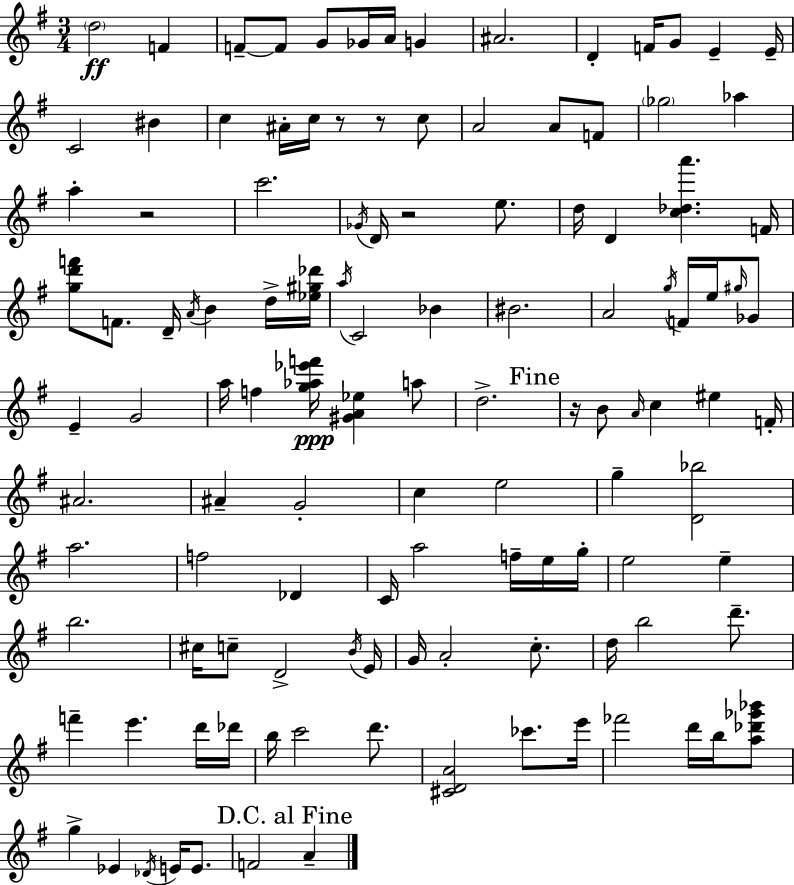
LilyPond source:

{
  \clef treble
  \numericTimeSignature
  \time 3/4
  \key e \minor
  \parenthesize d''2\ff f'4 | f'8--~ f'8 g'8 ges'16 a'16 g'4 | ais'2. | d'4-. f'16 g'8 e'4-- e'16-- | \break c'2 bis'4 | c''4 ais'16-. c''16 r8 r8 c''8 | a'2 a'8 f'8 | \parenthesize ges''2 aes''4 | \break a''4-. r2 | c'''2. | \acciaccatura { ges'16 } d'16 r2 e''8. | d''16 d'4 <c'' des'' a'''>4. f'16 | \break <g'' d''' f'''>8 f'8. d'16-- \acciaccatura { a'16 } b'4 d''16-> <ees'' gis'' des'''>16 | \acciaccatura { a''16 } c'2 bes'4 | bis'2. | a'2 \acciaccatura { g''16 } f'16 e''16 \grace { gis''16 } ges'8 | \break e'4-- g'2 | a''16 f''4 <g'' aes'' ees''' f'''>16\ppp <gis' a' ees''>4 a''8 | d''2.-> | \once \override Score.RehearsalMark.break-visibility = #begin-of-line-invisible \once \override Score.RehearsalMark.self-alignment-X = #RIGHT \mark "Fine" r16 b'8 \grace { a'16 } c''4 eis''4 f'16-. | \break ais'2. | ais'4-- g'2-. | c''4 e''2 | g''4-- <d' bes''>2 | \break a''2. | f''2 des'4 | c'16 a''2 f''16-- e''16 g''16-. | e''2 e''4-- | \break b''2. | cis''16 c''8-- d'2-> \acciaccatura { b'16 } e'16 | g'16 a'2-. c''8.-. | d''16 b''2 d'''8.-- | \break f'''4-- e'''4. d'''16 des'''16 | b''16 c'''2 d'''8. | <cis' d' a'>2 ces'''8. e'''16 | fes'''2 d'''16 b''16 <a'' des''' ges''' bes'''>8 | \break g''4-> ees'4 \acciaccatura { des'16 } e'16 e'8. | f'2 a'4-- | \once \override Score.RehearsalMark.break-visibility = #begin-of-line-invisible \once \override Score.RehearsalMark.self-alignment-X = #RIGHT \mark "D.C. al Fine" \bar "|."
}